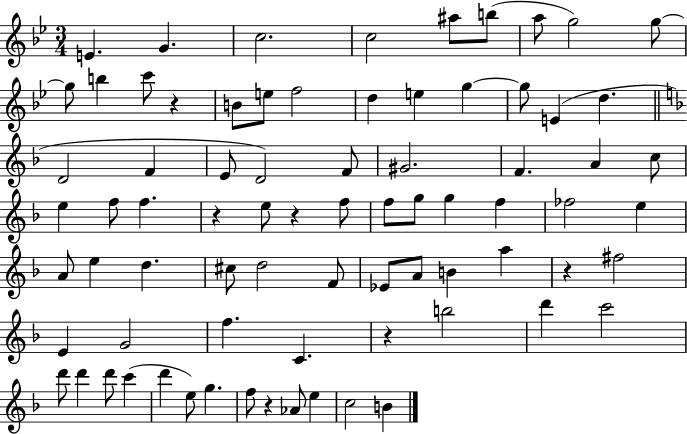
E4/q. G4/q. C5/h. C5/h A#5/e B5/e A5/e G5/h G5/e G5/e B5/q C6/e R/q B4/e E5/e F5/h D5/q E5/q G5/q G5/e E4/q D5/q. D4/h F4/q E4/e D4/h F4/e G#4/h. F4/q. A4/q C5/e E5/q F5/e F5/q. R/q E5/e R/q F5/e F5/e G5/e G5/q F5/q Fb5/h E5/q A4/e E5/q D5/q. C#5/e D5/h F4/e Eb4/e A4/e B4/q A5/q R/q F#5/h E4/q G4/h F5/q. C4/q. R/q B5/h D6/q C6/h D6/e D6/q D6/e C6/q D6/q E5/e G5/q. F5/e R/q Ab4/e E5/q C5/h B4/q